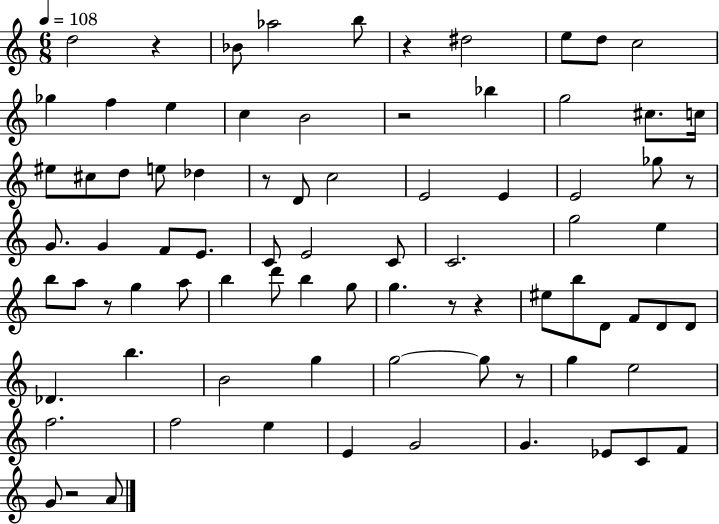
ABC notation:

X:1
T:
M:6/8
L:1/8
Q:1/4=108
K:C
d4 z2 | _B _a4 =b | z2 ^d4 | e d c4 |
_g2 f2 e2 | c2 B4 | z4 _b2 | g4 ^c3/2 =c/2 |
^e ^c d =e _d2 | z D c4 | E4 E2 | E4 _g z |
G3/2 G2 F E3/2 | C E4 C | C6 | g4 e2 |
b a z g2 a | b2 d' b2 g | g3 z z2 | ^e b D F D D |
_D3 b3 | B4 g2 | g4- g z | g2 e4 |
f6 | f4 e2 | E2 G4 | G3 _E C F |
G z4 A |]